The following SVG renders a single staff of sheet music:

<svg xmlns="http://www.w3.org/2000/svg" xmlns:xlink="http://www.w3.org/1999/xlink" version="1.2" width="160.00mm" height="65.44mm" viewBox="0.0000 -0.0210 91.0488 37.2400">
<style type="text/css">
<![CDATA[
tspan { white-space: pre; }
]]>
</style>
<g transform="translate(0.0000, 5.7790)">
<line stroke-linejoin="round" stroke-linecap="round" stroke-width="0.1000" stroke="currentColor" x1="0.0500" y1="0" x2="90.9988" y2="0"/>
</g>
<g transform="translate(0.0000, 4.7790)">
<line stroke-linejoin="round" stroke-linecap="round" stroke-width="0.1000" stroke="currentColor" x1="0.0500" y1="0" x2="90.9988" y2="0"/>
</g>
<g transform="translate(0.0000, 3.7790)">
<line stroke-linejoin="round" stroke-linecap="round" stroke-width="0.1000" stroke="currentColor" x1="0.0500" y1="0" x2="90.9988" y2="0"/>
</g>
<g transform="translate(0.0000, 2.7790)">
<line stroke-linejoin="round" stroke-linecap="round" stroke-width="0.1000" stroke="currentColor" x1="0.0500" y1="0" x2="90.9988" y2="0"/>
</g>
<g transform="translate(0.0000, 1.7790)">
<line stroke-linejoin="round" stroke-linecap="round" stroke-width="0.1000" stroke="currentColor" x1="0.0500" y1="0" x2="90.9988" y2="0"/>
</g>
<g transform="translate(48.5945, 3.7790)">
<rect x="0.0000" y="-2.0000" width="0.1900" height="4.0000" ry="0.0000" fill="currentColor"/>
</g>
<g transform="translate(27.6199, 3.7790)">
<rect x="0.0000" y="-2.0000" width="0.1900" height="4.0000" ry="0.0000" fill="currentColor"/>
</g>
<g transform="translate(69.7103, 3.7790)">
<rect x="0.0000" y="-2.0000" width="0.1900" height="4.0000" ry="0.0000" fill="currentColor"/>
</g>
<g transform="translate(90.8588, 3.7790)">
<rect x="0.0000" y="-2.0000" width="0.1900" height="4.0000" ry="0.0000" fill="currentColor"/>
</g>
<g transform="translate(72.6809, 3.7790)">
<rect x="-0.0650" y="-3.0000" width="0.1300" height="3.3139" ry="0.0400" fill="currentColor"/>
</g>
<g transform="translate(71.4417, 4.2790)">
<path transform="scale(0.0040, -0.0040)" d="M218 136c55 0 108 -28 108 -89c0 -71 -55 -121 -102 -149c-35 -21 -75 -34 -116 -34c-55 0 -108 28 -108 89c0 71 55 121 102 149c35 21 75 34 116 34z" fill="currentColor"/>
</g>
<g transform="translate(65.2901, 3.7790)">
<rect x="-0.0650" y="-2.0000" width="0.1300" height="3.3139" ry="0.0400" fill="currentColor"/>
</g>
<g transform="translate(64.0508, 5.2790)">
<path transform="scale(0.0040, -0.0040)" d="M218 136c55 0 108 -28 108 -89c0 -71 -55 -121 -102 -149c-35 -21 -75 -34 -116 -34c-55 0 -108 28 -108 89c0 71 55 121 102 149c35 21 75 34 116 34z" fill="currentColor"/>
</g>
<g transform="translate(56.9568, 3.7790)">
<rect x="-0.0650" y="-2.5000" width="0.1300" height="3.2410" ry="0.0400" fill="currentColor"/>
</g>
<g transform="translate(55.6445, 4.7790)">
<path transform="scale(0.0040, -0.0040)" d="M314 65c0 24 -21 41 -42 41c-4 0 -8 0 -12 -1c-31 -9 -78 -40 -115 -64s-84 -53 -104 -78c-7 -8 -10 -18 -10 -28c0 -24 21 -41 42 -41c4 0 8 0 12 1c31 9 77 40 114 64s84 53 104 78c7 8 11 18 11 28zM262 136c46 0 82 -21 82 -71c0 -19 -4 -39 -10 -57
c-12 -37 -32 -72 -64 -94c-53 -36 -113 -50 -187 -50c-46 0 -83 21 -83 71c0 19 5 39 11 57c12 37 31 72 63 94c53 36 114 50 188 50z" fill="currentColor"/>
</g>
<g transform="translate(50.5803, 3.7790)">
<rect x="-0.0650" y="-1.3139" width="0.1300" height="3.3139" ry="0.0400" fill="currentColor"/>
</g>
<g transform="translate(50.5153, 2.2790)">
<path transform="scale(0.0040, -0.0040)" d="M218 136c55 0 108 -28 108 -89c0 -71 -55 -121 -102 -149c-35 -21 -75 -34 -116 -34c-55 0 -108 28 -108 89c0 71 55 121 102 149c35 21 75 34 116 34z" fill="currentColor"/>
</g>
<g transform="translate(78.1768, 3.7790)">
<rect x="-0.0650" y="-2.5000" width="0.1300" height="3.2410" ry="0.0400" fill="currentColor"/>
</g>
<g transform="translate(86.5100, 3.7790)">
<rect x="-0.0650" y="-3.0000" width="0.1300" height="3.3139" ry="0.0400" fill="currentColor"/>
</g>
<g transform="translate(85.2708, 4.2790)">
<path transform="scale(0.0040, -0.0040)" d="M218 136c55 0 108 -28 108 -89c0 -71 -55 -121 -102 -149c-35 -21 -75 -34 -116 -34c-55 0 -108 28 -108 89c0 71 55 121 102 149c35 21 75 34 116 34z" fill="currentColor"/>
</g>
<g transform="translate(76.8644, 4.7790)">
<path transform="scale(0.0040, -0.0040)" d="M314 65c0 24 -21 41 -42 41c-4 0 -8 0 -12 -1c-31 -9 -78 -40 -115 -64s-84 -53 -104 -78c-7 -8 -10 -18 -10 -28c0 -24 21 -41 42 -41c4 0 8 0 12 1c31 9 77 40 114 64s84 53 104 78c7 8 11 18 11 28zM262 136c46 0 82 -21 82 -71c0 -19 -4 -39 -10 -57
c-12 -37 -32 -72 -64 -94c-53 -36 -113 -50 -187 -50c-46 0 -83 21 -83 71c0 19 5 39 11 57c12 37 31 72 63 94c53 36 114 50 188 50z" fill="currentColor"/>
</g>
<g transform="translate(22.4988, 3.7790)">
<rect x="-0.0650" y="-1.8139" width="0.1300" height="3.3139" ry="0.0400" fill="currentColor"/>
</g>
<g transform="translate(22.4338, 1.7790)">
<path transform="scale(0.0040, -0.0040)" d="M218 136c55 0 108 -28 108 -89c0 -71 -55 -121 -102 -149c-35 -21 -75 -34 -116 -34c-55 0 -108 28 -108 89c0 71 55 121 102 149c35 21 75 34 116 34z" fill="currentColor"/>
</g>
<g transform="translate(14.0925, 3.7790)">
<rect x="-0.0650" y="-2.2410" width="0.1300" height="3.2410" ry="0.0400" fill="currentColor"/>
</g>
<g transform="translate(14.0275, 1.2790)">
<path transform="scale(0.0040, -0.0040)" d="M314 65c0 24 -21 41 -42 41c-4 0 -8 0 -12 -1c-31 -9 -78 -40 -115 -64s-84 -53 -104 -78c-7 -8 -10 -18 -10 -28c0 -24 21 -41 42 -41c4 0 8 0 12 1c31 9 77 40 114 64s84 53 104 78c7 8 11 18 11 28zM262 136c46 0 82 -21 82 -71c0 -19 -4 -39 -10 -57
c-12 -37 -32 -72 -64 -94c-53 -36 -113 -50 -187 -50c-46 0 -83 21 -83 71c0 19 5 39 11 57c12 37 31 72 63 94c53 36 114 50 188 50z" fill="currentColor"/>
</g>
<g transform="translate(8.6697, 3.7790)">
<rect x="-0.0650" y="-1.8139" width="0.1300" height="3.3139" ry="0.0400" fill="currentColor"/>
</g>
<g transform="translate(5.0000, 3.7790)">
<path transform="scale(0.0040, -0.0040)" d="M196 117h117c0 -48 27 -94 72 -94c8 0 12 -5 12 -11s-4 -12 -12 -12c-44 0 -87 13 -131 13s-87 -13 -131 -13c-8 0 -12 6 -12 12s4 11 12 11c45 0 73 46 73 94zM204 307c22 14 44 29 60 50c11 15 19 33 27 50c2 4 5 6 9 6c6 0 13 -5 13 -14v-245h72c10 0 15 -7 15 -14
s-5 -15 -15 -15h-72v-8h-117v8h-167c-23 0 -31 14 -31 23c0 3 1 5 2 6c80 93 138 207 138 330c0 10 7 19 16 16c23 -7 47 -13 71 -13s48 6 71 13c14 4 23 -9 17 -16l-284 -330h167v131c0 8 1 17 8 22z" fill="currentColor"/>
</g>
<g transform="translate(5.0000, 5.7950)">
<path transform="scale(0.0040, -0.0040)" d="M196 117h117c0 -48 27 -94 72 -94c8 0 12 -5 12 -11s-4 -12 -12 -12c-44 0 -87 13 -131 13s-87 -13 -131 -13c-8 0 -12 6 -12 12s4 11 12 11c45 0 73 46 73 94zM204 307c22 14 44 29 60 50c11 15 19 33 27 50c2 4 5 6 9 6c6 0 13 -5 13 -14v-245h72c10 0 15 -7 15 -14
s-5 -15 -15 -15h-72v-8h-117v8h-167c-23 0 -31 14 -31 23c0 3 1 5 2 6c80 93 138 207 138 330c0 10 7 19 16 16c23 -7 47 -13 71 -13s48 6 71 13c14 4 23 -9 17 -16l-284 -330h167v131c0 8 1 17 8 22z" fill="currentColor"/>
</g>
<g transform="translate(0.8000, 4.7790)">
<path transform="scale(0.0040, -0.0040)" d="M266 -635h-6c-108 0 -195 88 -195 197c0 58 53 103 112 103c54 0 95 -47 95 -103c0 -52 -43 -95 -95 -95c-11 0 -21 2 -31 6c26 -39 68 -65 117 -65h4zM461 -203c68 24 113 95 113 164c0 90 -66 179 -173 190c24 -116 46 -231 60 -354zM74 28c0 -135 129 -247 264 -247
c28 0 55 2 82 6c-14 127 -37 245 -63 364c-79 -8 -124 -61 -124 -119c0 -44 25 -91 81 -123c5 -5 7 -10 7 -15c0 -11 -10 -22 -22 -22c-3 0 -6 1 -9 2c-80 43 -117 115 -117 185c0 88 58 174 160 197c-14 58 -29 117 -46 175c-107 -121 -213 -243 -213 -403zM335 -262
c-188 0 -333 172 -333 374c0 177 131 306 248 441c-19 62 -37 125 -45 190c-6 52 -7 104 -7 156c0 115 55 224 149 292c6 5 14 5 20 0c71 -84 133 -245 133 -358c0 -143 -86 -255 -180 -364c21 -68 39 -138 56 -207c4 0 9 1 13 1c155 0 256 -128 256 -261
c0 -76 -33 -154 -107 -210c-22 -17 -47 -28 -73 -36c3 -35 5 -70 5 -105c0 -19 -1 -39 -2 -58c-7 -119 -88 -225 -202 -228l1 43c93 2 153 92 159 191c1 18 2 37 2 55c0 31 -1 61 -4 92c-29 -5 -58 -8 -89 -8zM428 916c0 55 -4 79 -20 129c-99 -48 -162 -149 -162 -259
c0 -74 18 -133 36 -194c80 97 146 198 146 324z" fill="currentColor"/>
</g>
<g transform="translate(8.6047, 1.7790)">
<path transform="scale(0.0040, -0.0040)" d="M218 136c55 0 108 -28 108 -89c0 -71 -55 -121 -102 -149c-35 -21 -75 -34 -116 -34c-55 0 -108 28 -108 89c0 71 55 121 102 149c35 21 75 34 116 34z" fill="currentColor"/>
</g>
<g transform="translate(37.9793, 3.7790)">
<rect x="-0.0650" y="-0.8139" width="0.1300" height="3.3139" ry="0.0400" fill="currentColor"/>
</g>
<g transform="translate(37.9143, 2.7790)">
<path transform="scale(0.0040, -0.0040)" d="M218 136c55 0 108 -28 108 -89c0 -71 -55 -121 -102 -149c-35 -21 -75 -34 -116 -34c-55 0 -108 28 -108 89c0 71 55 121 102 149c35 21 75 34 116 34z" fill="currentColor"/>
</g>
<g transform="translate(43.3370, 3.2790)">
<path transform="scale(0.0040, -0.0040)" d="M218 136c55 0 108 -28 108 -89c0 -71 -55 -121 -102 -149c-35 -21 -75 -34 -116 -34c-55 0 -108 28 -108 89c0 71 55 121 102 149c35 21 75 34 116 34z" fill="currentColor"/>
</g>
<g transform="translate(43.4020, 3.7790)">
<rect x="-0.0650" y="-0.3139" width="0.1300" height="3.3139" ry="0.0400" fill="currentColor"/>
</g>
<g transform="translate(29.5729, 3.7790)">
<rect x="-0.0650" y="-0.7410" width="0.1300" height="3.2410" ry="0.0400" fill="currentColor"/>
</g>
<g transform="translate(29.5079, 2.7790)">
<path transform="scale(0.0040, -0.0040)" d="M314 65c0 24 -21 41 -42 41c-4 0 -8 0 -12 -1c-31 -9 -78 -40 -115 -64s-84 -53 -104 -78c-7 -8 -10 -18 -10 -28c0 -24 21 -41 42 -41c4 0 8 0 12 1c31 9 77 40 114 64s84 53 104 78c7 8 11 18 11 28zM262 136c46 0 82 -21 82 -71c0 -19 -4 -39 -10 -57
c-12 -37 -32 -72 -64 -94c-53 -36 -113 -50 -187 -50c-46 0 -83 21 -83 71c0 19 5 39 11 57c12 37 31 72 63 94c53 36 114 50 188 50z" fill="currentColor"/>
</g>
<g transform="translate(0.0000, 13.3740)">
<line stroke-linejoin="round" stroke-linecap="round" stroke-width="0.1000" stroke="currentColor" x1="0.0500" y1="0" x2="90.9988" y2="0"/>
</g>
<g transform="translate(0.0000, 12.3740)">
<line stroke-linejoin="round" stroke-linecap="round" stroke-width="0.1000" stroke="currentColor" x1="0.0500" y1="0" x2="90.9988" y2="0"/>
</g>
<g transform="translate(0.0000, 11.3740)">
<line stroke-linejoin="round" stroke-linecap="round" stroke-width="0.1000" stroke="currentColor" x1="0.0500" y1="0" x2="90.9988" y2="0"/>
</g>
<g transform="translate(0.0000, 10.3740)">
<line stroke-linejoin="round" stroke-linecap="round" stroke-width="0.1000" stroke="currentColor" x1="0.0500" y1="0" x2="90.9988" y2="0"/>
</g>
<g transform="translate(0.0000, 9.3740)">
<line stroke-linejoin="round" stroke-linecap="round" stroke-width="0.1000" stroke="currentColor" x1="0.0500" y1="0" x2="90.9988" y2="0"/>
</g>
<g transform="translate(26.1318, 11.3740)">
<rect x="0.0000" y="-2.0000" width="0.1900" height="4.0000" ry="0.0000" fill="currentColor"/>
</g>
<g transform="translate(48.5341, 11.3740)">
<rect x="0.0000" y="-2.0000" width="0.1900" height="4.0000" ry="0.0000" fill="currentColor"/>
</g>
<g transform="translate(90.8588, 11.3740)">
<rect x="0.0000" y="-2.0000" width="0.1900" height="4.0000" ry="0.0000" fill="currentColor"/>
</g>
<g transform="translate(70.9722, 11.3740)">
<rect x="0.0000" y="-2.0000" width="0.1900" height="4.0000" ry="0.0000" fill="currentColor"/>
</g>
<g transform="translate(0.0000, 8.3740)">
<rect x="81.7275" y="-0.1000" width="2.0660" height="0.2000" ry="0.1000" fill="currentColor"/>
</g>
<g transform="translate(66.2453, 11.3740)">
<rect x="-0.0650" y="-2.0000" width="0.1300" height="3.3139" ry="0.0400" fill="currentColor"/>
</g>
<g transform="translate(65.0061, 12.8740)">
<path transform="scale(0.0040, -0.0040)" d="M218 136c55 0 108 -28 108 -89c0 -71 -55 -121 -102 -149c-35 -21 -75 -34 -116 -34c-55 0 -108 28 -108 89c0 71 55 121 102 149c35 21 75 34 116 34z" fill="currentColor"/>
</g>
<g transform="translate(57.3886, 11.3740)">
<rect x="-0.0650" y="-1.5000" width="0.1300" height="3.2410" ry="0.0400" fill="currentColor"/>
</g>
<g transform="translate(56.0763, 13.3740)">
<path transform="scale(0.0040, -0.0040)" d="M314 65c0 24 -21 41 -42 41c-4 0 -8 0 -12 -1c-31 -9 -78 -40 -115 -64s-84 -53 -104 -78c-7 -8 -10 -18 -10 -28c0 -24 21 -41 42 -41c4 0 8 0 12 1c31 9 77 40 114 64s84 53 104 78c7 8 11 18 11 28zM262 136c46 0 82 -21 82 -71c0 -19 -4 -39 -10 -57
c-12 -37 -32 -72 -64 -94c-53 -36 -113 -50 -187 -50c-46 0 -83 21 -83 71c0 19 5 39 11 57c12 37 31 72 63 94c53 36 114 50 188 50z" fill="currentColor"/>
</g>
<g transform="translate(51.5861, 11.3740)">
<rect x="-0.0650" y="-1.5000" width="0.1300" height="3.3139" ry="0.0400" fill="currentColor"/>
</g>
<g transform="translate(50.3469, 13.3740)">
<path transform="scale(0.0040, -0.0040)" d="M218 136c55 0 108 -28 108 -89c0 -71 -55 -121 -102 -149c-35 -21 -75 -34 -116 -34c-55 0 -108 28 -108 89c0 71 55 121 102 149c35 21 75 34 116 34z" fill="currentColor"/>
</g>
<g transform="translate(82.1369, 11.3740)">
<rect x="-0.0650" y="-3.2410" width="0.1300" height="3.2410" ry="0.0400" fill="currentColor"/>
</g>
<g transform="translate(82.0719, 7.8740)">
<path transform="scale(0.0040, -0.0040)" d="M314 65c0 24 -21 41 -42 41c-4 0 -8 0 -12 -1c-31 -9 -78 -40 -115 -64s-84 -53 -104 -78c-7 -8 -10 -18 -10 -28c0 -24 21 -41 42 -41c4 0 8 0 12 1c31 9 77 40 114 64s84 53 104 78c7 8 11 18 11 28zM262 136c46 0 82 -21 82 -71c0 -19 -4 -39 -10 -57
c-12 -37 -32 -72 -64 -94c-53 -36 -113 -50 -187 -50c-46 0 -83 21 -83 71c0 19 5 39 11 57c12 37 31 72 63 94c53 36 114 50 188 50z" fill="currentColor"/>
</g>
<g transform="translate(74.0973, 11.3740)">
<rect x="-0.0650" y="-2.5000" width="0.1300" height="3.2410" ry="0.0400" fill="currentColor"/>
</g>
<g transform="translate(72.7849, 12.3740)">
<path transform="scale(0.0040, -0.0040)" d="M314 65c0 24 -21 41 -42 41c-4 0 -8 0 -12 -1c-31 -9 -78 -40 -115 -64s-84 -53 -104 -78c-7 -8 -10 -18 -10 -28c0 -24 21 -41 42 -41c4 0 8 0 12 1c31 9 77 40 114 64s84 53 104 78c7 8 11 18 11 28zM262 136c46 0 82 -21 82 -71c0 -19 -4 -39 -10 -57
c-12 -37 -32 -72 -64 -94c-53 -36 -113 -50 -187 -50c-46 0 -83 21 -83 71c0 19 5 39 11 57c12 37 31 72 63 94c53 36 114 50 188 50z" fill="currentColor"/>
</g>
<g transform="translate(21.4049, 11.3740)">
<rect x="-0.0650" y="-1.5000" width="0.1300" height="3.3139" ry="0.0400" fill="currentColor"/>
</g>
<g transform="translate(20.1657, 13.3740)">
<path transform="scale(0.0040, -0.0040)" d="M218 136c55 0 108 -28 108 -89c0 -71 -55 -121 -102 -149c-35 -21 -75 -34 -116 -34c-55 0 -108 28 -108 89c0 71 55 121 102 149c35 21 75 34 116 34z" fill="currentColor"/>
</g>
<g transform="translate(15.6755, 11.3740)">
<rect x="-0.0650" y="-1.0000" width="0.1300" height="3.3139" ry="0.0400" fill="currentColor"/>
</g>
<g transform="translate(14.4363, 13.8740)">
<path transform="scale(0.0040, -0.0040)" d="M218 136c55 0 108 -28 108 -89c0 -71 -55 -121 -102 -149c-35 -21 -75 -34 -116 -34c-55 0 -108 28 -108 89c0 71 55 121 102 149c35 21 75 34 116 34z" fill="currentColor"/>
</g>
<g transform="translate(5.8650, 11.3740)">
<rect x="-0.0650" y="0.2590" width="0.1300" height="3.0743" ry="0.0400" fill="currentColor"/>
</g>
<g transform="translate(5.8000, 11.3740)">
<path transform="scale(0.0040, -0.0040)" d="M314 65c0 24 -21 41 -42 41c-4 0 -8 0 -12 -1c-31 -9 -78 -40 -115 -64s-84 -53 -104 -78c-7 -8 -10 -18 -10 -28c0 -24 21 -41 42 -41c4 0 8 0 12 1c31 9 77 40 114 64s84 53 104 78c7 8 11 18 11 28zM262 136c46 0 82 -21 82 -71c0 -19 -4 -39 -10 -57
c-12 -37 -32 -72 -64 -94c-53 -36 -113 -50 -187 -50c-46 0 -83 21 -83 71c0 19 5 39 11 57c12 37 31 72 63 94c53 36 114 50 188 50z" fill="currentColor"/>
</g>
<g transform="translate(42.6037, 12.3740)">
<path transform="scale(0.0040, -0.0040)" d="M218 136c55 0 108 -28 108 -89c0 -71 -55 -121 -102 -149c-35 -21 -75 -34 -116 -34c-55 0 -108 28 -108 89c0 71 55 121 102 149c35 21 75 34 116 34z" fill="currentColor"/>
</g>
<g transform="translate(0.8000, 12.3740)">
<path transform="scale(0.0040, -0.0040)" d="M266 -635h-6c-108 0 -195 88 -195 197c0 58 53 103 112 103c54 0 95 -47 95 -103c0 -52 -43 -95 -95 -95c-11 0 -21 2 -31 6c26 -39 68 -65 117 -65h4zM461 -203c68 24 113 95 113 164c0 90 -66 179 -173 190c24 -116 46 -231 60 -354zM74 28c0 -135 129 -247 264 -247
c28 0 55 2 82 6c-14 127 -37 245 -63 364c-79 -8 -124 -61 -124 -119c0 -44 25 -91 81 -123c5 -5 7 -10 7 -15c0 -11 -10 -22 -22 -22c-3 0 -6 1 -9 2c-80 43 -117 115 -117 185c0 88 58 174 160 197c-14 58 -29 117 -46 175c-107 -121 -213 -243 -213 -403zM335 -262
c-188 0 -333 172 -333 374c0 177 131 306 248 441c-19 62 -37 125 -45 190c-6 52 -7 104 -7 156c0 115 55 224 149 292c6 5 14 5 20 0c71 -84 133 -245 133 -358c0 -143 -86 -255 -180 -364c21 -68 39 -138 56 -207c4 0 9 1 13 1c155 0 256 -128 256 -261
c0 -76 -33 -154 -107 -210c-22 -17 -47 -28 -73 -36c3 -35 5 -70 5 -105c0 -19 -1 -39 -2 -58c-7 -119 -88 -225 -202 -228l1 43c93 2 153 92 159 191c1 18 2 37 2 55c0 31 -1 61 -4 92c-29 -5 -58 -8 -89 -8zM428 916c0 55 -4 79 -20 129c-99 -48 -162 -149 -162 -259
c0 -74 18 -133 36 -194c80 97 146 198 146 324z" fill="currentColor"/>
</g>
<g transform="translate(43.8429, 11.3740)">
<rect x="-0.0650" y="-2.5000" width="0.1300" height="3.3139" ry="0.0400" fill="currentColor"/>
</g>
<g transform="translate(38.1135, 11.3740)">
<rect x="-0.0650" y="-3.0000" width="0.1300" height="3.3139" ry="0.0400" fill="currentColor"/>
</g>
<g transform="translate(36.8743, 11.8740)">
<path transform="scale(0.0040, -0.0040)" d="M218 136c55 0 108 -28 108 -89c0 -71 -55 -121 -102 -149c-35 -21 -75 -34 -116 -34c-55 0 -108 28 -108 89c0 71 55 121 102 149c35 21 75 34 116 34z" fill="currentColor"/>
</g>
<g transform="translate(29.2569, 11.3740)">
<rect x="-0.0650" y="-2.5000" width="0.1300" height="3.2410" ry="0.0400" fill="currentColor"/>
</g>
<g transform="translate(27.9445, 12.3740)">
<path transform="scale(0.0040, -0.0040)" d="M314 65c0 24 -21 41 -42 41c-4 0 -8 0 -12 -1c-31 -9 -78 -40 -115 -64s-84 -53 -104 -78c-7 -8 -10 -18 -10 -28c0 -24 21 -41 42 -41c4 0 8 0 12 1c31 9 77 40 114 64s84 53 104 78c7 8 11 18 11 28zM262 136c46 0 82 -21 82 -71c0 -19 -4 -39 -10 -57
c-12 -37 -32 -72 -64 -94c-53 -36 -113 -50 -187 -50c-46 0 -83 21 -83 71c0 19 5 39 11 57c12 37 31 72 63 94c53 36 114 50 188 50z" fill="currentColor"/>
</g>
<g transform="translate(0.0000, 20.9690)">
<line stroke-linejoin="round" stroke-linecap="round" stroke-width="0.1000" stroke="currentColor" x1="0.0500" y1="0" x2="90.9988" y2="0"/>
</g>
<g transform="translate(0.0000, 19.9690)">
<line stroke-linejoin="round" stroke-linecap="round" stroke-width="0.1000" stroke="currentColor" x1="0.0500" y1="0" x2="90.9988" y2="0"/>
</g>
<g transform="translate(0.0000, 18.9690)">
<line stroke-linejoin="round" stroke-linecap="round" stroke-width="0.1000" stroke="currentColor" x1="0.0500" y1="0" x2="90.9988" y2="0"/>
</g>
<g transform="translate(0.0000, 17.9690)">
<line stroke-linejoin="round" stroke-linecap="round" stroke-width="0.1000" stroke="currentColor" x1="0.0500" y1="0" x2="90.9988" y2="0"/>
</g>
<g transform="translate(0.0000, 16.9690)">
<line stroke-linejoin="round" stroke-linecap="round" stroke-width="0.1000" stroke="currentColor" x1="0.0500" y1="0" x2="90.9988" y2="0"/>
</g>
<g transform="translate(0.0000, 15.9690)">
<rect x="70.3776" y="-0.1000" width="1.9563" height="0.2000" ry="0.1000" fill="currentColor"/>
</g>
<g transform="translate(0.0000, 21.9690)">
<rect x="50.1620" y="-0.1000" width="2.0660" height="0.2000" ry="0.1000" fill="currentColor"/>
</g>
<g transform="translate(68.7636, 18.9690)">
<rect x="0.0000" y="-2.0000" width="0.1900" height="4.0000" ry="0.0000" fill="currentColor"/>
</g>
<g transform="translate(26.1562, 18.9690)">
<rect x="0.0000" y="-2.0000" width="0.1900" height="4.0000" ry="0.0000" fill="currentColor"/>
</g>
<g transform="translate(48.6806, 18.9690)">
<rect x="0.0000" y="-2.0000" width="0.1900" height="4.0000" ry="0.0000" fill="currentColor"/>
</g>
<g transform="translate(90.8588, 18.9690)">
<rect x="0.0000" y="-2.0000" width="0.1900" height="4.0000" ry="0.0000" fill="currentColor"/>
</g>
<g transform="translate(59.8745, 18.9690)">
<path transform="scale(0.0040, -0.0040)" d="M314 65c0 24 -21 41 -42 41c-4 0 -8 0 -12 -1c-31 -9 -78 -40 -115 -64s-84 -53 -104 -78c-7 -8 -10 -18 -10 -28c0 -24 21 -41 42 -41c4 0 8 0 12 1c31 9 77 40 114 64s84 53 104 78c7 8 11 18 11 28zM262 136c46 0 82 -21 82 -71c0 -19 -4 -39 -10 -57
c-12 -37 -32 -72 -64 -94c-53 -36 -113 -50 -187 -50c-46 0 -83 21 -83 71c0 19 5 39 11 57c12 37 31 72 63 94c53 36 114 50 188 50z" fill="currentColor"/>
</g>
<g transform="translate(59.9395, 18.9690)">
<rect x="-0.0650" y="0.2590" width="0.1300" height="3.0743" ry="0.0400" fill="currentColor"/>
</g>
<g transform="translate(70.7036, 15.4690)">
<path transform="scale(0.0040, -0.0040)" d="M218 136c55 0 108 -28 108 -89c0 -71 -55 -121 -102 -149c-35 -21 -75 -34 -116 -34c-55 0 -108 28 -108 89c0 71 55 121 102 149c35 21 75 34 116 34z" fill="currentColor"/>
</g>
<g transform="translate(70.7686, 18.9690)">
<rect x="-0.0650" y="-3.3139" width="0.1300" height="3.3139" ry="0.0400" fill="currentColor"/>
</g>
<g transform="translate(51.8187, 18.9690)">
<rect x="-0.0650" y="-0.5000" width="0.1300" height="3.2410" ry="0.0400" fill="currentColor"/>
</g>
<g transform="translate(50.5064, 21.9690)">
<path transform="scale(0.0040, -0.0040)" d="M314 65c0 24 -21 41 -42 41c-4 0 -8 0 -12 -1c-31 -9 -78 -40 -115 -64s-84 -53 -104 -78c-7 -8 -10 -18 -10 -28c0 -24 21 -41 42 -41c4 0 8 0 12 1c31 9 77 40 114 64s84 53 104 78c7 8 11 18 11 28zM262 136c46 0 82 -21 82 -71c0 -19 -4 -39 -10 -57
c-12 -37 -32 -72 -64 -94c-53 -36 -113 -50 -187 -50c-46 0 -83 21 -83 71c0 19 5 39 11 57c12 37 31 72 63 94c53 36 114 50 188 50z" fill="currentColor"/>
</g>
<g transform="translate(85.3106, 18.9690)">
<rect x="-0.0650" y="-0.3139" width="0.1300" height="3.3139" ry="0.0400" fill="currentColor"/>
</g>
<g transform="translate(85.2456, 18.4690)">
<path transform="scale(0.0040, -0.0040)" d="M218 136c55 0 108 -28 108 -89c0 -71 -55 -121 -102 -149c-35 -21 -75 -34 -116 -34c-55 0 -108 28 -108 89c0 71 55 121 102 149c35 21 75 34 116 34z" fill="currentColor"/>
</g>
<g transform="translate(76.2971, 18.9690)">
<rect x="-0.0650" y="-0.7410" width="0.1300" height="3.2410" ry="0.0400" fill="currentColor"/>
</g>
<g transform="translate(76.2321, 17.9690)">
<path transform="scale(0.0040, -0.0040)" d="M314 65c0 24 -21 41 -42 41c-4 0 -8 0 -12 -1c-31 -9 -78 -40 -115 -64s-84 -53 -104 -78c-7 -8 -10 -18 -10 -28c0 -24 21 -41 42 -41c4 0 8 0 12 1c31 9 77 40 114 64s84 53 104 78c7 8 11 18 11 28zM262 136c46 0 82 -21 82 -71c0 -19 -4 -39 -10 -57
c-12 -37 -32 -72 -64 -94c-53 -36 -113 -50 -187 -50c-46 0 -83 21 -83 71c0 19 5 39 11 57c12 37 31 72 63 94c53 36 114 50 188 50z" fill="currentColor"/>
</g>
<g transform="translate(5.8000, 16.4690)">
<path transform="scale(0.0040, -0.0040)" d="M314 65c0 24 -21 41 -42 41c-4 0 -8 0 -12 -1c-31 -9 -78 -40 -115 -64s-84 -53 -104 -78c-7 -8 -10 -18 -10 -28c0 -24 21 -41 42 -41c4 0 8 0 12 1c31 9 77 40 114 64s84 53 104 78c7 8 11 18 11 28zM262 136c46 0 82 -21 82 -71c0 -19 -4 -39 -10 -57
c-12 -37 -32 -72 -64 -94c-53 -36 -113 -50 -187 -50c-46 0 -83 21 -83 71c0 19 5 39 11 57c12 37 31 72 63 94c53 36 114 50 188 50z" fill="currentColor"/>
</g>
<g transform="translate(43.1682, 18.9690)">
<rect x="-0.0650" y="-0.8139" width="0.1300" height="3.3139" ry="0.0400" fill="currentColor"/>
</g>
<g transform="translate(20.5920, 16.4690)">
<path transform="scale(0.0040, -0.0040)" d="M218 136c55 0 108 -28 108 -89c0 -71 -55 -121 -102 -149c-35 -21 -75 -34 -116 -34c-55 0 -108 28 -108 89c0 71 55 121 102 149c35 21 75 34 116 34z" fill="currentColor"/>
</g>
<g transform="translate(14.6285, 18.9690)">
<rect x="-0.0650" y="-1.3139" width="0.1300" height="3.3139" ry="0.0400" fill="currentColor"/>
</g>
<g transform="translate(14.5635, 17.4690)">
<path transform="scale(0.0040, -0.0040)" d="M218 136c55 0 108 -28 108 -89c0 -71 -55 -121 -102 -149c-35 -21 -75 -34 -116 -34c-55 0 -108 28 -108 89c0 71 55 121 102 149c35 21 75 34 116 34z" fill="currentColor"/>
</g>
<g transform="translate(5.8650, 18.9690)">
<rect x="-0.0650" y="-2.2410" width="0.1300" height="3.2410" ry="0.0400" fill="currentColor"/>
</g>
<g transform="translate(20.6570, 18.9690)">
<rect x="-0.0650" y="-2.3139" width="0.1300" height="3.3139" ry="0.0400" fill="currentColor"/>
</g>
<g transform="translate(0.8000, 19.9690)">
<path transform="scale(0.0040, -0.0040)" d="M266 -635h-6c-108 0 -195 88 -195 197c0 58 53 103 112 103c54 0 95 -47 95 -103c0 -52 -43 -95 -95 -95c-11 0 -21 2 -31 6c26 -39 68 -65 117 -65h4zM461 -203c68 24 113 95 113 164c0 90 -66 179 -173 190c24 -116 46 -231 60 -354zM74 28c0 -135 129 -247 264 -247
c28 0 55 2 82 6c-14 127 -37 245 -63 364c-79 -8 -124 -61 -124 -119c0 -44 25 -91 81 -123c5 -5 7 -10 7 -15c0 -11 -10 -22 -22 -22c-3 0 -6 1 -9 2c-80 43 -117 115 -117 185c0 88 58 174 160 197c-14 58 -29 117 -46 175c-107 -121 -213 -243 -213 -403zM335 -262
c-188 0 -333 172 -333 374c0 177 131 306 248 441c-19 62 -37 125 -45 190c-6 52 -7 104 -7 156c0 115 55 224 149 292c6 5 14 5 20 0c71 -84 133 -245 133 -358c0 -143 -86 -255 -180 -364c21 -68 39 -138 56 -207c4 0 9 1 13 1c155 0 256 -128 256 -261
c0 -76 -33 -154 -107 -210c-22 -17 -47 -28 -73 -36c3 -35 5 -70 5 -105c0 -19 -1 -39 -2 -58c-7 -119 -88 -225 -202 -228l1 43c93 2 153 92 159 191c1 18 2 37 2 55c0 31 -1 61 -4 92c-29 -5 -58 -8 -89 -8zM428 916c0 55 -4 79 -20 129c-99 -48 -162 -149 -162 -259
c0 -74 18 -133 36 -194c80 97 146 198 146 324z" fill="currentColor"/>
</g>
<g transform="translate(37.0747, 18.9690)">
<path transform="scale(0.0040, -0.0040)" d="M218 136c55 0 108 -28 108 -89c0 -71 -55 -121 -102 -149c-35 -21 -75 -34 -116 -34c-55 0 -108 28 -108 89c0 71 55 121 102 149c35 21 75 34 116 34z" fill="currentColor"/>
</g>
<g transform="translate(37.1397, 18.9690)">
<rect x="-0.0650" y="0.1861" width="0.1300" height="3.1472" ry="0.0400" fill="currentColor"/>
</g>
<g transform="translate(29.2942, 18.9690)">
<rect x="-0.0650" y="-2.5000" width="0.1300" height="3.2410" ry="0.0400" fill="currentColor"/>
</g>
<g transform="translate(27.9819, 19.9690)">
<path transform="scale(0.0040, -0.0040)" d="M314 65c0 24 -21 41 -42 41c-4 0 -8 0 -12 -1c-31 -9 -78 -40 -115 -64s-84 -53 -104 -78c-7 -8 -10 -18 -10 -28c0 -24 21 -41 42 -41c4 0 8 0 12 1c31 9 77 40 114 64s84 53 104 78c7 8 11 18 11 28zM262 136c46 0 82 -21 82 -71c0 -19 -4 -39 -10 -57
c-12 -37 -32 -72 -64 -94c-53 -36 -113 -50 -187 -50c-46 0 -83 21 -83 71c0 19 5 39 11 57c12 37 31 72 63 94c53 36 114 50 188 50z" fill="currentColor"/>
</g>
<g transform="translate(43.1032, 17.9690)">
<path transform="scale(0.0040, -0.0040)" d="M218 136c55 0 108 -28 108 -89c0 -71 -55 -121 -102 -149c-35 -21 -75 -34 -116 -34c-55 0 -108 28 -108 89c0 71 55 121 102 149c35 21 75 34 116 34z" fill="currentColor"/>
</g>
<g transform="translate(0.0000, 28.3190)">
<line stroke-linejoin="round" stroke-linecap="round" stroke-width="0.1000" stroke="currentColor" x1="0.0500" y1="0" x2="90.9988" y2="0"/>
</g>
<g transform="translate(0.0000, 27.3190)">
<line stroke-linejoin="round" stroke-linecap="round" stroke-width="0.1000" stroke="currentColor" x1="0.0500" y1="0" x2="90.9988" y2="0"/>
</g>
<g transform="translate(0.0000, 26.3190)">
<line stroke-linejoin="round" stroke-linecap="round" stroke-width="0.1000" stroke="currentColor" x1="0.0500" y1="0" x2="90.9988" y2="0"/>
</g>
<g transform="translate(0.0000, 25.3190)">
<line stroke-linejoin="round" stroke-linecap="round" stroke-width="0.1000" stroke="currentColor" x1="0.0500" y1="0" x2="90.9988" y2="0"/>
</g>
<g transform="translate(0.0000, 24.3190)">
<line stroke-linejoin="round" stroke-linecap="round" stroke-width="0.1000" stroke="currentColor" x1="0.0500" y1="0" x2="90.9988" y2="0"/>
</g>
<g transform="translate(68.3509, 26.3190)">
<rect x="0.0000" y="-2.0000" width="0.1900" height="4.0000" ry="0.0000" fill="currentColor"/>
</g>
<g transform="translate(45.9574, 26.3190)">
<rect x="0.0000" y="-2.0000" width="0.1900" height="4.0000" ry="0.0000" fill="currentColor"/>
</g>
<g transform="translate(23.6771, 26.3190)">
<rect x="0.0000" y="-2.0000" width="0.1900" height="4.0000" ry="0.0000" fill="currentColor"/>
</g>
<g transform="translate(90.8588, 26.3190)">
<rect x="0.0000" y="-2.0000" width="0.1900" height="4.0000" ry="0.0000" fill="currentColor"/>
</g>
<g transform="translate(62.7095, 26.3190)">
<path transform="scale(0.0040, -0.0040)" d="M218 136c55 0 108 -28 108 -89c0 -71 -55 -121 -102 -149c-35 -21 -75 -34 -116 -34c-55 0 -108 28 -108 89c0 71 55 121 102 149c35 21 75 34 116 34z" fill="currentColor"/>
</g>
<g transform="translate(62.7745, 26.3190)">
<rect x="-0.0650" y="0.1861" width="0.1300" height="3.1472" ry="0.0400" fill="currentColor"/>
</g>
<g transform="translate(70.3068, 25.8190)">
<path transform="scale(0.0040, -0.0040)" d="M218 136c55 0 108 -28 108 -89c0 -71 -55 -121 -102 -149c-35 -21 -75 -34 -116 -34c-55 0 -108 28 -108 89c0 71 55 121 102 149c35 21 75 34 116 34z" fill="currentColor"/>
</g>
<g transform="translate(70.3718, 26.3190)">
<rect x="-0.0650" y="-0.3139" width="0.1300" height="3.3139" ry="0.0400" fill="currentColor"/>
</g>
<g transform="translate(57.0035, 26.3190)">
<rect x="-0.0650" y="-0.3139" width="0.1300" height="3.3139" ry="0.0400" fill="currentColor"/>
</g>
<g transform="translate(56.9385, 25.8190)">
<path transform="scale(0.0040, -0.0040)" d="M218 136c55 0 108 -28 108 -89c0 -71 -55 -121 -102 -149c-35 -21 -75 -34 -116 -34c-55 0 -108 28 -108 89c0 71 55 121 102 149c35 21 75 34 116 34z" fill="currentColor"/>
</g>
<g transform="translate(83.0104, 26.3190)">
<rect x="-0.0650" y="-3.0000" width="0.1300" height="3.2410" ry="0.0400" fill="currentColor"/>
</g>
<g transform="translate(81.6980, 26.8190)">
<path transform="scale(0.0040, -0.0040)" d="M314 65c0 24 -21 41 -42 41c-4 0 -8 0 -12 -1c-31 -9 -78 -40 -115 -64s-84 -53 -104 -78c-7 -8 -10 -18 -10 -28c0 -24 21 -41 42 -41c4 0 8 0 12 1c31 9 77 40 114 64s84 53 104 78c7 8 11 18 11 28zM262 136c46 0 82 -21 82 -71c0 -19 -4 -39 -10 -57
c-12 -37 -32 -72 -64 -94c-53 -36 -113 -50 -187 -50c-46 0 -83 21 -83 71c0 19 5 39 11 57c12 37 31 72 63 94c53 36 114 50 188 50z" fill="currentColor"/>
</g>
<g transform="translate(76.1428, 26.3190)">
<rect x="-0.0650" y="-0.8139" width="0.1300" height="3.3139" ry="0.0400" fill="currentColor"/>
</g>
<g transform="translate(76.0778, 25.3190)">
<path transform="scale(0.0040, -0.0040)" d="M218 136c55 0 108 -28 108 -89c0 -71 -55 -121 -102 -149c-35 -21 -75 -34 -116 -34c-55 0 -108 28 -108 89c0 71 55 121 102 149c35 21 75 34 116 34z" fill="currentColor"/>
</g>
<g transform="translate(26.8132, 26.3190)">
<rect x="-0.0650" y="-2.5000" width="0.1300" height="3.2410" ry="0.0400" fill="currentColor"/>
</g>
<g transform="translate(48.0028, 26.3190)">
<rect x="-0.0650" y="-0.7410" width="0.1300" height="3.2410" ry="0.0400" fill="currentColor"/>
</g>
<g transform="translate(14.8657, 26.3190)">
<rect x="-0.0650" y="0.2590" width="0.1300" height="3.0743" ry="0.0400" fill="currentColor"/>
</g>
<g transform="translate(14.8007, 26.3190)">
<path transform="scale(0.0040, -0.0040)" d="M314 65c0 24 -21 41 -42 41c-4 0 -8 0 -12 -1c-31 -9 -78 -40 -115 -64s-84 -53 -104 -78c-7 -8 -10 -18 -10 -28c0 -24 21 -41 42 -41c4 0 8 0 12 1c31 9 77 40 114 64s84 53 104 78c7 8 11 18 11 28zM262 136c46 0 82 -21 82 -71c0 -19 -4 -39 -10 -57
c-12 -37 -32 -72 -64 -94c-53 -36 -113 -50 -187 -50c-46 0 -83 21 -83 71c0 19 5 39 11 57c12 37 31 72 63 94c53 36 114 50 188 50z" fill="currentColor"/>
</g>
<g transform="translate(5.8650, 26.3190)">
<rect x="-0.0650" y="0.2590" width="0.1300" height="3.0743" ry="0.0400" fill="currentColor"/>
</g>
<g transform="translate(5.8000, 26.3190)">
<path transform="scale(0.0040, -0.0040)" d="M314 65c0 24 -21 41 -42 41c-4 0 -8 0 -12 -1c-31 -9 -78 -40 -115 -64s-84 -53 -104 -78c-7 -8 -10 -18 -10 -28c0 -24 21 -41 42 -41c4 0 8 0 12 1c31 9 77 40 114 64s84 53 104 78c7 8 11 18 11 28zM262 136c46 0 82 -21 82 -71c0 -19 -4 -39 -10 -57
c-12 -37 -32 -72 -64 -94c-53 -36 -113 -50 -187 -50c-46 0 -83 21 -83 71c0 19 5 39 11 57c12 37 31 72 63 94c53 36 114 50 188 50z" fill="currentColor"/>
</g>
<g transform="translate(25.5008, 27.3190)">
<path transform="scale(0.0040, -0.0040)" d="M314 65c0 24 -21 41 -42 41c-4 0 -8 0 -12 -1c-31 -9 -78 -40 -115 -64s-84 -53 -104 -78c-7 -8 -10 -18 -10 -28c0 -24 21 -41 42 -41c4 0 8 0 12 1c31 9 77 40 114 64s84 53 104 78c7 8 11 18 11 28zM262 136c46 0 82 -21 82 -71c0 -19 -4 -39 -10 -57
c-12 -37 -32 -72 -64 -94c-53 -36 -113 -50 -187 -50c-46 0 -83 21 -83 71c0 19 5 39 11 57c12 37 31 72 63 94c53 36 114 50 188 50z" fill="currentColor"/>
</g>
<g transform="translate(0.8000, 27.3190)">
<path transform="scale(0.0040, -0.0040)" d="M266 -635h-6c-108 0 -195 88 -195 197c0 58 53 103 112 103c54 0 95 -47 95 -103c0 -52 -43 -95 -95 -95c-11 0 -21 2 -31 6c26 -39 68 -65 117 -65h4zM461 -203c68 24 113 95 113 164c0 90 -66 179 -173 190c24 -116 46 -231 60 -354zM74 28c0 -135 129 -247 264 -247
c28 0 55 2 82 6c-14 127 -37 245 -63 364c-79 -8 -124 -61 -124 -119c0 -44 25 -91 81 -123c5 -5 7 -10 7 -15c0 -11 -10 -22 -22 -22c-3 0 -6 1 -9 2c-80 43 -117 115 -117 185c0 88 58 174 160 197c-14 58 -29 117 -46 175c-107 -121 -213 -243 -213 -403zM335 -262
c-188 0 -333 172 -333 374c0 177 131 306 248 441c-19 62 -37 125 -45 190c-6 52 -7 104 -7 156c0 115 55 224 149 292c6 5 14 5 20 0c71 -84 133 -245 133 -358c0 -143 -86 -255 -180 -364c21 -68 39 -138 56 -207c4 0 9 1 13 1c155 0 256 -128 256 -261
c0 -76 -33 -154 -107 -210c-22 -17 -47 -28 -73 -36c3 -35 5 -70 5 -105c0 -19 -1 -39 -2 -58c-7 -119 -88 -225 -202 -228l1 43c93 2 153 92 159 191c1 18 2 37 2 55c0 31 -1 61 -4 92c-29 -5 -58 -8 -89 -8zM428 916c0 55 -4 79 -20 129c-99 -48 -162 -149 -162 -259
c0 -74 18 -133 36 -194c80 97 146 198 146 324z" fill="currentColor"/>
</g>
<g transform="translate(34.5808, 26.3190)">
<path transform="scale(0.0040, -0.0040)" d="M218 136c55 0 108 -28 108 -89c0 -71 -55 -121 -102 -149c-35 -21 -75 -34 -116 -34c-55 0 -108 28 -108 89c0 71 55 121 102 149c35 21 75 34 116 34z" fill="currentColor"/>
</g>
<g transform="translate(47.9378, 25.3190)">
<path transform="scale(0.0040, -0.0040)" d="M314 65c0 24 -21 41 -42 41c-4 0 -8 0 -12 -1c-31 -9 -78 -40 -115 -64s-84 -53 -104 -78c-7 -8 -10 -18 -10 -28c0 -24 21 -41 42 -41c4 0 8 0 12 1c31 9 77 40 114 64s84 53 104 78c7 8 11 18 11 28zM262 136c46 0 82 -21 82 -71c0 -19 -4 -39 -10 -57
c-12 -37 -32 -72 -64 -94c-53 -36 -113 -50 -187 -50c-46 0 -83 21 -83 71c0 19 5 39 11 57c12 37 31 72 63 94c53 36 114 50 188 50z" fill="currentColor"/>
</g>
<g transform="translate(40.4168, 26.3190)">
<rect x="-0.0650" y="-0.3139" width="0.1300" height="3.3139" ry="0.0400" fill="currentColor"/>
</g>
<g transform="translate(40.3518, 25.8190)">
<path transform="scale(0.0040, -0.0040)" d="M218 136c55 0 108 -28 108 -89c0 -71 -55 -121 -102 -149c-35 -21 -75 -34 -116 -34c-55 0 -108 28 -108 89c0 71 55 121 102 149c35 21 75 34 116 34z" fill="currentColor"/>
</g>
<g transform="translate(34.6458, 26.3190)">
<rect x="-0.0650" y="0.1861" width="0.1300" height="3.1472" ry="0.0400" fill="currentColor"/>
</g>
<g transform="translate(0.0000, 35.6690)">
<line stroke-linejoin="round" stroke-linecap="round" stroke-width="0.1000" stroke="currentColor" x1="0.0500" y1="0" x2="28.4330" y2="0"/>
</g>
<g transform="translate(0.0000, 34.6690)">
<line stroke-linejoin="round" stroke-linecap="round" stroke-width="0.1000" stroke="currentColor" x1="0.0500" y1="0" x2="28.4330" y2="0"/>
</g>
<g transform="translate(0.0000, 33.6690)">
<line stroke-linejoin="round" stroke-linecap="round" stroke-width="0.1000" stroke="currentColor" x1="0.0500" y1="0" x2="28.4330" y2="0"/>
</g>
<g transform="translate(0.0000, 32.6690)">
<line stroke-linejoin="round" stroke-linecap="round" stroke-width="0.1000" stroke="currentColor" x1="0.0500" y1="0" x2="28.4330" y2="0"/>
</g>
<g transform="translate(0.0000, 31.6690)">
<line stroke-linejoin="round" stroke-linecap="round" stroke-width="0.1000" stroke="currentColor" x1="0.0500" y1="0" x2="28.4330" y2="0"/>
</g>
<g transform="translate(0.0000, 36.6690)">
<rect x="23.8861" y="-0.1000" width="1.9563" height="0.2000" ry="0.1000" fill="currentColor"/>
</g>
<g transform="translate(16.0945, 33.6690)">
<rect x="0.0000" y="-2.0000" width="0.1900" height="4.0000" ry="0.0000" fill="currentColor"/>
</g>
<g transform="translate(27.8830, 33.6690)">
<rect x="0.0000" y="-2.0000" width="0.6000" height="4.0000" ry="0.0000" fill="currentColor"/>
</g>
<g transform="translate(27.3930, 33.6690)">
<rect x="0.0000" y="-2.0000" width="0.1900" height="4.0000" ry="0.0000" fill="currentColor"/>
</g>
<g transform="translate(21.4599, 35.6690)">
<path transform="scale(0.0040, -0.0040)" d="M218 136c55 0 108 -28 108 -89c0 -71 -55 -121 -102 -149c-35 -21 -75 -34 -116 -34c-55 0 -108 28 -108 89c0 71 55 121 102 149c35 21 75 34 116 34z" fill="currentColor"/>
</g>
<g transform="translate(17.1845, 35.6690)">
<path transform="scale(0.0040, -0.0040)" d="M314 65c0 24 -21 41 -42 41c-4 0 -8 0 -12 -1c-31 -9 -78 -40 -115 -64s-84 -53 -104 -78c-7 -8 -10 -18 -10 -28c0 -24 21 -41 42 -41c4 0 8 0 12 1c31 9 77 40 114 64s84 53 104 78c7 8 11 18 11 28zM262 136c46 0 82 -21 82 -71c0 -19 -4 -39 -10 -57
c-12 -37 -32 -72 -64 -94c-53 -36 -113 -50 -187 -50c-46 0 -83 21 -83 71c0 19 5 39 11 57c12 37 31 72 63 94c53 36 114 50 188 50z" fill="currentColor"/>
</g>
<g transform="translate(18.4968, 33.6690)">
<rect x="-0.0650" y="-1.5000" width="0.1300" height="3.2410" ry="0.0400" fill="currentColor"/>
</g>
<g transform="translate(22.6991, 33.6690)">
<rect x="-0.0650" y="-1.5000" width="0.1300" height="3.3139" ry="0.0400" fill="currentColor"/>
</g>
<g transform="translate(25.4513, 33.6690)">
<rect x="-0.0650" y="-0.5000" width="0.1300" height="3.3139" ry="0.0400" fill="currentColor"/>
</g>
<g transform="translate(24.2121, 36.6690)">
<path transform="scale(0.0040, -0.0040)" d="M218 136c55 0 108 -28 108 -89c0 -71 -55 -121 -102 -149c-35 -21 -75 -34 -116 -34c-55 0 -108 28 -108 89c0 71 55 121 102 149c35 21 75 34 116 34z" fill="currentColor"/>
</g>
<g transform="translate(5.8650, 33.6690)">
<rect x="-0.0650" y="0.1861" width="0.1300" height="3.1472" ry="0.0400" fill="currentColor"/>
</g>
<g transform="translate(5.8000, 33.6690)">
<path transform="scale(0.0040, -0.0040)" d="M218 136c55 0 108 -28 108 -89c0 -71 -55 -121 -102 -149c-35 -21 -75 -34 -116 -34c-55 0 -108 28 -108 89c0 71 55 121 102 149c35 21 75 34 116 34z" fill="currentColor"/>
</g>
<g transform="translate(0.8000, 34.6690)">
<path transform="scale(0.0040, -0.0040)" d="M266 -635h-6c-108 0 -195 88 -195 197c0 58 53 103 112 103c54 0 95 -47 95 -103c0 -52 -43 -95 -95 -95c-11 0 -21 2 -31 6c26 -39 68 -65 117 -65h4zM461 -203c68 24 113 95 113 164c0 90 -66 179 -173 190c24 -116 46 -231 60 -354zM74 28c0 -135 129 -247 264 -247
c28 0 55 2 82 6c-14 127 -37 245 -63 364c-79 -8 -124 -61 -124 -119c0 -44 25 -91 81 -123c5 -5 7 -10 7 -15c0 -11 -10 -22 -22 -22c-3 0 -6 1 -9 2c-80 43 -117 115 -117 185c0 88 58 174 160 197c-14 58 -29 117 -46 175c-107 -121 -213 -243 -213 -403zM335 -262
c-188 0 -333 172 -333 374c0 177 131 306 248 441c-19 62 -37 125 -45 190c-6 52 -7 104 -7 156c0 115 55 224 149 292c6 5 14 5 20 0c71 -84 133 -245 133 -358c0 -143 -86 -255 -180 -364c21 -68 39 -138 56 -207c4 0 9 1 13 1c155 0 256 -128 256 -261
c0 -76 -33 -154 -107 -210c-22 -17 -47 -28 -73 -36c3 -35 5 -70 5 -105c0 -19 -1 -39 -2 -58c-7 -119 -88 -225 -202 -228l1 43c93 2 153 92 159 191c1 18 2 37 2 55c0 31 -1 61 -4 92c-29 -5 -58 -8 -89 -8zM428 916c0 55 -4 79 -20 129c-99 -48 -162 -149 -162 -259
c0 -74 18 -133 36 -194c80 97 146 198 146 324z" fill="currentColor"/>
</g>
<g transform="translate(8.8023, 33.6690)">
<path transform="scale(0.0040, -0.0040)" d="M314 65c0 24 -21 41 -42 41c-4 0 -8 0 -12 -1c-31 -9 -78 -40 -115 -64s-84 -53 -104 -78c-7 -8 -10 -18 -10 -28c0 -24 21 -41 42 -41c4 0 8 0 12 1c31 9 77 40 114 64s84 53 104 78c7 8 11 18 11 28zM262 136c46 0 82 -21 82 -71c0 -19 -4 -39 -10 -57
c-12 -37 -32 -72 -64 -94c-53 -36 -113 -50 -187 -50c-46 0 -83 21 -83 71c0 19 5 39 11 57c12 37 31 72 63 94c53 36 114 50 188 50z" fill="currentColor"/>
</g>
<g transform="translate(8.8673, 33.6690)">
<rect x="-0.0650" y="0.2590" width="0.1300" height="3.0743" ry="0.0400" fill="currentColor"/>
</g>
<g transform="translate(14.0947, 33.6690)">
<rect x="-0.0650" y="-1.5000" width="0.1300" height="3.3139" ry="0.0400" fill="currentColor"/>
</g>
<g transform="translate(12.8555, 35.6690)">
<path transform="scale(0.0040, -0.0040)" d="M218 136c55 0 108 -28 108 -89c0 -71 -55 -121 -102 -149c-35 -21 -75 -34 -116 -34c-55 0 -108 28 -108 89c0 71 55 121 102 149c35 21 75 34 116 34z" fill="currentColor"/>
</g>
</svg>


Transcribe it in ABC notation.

X:1
T:
M:4/4
L:1/8
K:C
f2 g4 f2 | d4 d2 c2 | e2 G4 F2 | A2 G4 A2 |
B4 D2 E2 | G4 A2 G2 | E2 E4 F2 | G4 b4 |
g4 e2 g2 | G4 B2 d2 | C4 B4 | b2 d4 c2 |
B4 B4 | G4 B2 c2 | d4 c2 B2 | c2 d2 A4 |
B2 B4 E2 | E4 E2 C2 |]